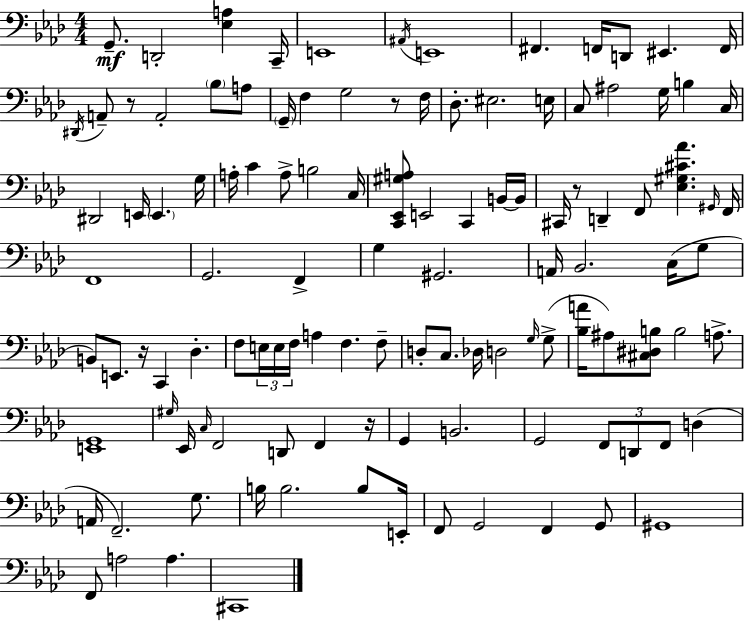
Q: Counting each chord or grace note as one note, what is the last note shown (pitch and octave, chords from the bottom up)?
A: C#2